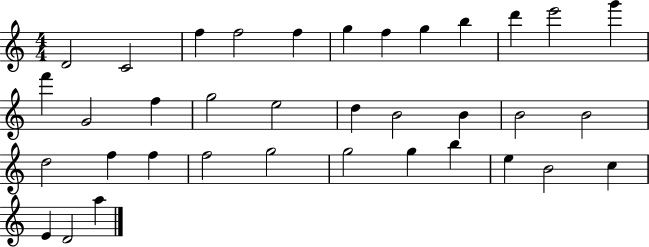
D4/h C4/h F5/q F5/h F5/q G5/q F5/q G5/q B5/q D6/q E6/h G6/q F6/q G4/h F5/q G5/h E5/h D5/q B4/h B4/q B4/h B4/h D5/h F5/q F5/q F5/h G5/h G5/h G5/q B5/q E5/q B4/h C5/q E4/q D4/h A5/q